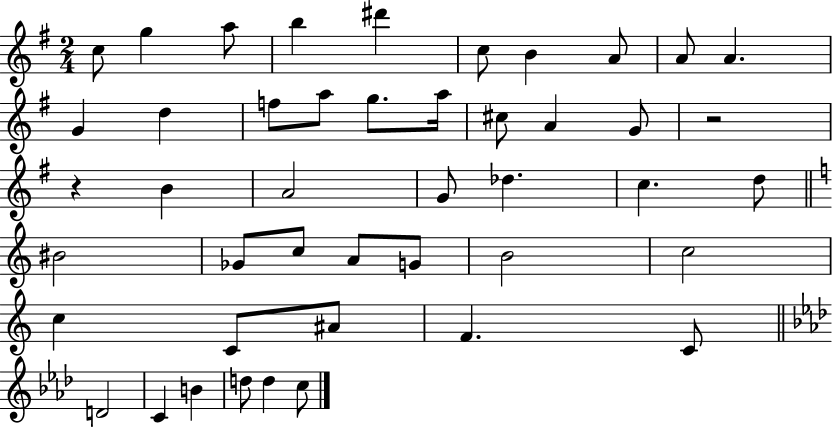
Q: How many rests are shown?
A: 2